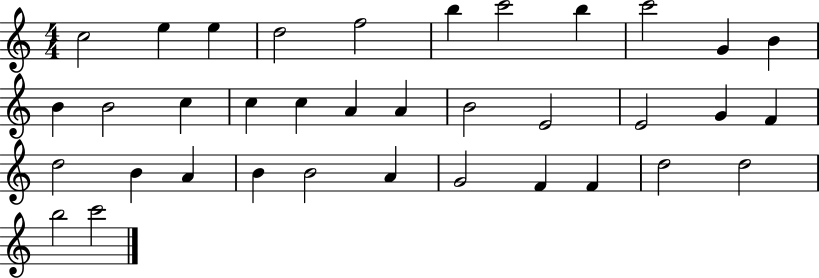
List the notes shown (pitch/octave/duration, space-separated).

C5/h E5/q E5/q D5/h F5/h B5/q C6/h B5/q C6/h G4/q B4/q B4/q B4/h C5/q C5/q C5/q A4/q A4/q B4/h E4/h E4/h G4/q F4/q D5/h B4/q A4/q B4/q B4/h A4/q G4/h F4/q F4/q D5/h D5/h B5/h C6/h